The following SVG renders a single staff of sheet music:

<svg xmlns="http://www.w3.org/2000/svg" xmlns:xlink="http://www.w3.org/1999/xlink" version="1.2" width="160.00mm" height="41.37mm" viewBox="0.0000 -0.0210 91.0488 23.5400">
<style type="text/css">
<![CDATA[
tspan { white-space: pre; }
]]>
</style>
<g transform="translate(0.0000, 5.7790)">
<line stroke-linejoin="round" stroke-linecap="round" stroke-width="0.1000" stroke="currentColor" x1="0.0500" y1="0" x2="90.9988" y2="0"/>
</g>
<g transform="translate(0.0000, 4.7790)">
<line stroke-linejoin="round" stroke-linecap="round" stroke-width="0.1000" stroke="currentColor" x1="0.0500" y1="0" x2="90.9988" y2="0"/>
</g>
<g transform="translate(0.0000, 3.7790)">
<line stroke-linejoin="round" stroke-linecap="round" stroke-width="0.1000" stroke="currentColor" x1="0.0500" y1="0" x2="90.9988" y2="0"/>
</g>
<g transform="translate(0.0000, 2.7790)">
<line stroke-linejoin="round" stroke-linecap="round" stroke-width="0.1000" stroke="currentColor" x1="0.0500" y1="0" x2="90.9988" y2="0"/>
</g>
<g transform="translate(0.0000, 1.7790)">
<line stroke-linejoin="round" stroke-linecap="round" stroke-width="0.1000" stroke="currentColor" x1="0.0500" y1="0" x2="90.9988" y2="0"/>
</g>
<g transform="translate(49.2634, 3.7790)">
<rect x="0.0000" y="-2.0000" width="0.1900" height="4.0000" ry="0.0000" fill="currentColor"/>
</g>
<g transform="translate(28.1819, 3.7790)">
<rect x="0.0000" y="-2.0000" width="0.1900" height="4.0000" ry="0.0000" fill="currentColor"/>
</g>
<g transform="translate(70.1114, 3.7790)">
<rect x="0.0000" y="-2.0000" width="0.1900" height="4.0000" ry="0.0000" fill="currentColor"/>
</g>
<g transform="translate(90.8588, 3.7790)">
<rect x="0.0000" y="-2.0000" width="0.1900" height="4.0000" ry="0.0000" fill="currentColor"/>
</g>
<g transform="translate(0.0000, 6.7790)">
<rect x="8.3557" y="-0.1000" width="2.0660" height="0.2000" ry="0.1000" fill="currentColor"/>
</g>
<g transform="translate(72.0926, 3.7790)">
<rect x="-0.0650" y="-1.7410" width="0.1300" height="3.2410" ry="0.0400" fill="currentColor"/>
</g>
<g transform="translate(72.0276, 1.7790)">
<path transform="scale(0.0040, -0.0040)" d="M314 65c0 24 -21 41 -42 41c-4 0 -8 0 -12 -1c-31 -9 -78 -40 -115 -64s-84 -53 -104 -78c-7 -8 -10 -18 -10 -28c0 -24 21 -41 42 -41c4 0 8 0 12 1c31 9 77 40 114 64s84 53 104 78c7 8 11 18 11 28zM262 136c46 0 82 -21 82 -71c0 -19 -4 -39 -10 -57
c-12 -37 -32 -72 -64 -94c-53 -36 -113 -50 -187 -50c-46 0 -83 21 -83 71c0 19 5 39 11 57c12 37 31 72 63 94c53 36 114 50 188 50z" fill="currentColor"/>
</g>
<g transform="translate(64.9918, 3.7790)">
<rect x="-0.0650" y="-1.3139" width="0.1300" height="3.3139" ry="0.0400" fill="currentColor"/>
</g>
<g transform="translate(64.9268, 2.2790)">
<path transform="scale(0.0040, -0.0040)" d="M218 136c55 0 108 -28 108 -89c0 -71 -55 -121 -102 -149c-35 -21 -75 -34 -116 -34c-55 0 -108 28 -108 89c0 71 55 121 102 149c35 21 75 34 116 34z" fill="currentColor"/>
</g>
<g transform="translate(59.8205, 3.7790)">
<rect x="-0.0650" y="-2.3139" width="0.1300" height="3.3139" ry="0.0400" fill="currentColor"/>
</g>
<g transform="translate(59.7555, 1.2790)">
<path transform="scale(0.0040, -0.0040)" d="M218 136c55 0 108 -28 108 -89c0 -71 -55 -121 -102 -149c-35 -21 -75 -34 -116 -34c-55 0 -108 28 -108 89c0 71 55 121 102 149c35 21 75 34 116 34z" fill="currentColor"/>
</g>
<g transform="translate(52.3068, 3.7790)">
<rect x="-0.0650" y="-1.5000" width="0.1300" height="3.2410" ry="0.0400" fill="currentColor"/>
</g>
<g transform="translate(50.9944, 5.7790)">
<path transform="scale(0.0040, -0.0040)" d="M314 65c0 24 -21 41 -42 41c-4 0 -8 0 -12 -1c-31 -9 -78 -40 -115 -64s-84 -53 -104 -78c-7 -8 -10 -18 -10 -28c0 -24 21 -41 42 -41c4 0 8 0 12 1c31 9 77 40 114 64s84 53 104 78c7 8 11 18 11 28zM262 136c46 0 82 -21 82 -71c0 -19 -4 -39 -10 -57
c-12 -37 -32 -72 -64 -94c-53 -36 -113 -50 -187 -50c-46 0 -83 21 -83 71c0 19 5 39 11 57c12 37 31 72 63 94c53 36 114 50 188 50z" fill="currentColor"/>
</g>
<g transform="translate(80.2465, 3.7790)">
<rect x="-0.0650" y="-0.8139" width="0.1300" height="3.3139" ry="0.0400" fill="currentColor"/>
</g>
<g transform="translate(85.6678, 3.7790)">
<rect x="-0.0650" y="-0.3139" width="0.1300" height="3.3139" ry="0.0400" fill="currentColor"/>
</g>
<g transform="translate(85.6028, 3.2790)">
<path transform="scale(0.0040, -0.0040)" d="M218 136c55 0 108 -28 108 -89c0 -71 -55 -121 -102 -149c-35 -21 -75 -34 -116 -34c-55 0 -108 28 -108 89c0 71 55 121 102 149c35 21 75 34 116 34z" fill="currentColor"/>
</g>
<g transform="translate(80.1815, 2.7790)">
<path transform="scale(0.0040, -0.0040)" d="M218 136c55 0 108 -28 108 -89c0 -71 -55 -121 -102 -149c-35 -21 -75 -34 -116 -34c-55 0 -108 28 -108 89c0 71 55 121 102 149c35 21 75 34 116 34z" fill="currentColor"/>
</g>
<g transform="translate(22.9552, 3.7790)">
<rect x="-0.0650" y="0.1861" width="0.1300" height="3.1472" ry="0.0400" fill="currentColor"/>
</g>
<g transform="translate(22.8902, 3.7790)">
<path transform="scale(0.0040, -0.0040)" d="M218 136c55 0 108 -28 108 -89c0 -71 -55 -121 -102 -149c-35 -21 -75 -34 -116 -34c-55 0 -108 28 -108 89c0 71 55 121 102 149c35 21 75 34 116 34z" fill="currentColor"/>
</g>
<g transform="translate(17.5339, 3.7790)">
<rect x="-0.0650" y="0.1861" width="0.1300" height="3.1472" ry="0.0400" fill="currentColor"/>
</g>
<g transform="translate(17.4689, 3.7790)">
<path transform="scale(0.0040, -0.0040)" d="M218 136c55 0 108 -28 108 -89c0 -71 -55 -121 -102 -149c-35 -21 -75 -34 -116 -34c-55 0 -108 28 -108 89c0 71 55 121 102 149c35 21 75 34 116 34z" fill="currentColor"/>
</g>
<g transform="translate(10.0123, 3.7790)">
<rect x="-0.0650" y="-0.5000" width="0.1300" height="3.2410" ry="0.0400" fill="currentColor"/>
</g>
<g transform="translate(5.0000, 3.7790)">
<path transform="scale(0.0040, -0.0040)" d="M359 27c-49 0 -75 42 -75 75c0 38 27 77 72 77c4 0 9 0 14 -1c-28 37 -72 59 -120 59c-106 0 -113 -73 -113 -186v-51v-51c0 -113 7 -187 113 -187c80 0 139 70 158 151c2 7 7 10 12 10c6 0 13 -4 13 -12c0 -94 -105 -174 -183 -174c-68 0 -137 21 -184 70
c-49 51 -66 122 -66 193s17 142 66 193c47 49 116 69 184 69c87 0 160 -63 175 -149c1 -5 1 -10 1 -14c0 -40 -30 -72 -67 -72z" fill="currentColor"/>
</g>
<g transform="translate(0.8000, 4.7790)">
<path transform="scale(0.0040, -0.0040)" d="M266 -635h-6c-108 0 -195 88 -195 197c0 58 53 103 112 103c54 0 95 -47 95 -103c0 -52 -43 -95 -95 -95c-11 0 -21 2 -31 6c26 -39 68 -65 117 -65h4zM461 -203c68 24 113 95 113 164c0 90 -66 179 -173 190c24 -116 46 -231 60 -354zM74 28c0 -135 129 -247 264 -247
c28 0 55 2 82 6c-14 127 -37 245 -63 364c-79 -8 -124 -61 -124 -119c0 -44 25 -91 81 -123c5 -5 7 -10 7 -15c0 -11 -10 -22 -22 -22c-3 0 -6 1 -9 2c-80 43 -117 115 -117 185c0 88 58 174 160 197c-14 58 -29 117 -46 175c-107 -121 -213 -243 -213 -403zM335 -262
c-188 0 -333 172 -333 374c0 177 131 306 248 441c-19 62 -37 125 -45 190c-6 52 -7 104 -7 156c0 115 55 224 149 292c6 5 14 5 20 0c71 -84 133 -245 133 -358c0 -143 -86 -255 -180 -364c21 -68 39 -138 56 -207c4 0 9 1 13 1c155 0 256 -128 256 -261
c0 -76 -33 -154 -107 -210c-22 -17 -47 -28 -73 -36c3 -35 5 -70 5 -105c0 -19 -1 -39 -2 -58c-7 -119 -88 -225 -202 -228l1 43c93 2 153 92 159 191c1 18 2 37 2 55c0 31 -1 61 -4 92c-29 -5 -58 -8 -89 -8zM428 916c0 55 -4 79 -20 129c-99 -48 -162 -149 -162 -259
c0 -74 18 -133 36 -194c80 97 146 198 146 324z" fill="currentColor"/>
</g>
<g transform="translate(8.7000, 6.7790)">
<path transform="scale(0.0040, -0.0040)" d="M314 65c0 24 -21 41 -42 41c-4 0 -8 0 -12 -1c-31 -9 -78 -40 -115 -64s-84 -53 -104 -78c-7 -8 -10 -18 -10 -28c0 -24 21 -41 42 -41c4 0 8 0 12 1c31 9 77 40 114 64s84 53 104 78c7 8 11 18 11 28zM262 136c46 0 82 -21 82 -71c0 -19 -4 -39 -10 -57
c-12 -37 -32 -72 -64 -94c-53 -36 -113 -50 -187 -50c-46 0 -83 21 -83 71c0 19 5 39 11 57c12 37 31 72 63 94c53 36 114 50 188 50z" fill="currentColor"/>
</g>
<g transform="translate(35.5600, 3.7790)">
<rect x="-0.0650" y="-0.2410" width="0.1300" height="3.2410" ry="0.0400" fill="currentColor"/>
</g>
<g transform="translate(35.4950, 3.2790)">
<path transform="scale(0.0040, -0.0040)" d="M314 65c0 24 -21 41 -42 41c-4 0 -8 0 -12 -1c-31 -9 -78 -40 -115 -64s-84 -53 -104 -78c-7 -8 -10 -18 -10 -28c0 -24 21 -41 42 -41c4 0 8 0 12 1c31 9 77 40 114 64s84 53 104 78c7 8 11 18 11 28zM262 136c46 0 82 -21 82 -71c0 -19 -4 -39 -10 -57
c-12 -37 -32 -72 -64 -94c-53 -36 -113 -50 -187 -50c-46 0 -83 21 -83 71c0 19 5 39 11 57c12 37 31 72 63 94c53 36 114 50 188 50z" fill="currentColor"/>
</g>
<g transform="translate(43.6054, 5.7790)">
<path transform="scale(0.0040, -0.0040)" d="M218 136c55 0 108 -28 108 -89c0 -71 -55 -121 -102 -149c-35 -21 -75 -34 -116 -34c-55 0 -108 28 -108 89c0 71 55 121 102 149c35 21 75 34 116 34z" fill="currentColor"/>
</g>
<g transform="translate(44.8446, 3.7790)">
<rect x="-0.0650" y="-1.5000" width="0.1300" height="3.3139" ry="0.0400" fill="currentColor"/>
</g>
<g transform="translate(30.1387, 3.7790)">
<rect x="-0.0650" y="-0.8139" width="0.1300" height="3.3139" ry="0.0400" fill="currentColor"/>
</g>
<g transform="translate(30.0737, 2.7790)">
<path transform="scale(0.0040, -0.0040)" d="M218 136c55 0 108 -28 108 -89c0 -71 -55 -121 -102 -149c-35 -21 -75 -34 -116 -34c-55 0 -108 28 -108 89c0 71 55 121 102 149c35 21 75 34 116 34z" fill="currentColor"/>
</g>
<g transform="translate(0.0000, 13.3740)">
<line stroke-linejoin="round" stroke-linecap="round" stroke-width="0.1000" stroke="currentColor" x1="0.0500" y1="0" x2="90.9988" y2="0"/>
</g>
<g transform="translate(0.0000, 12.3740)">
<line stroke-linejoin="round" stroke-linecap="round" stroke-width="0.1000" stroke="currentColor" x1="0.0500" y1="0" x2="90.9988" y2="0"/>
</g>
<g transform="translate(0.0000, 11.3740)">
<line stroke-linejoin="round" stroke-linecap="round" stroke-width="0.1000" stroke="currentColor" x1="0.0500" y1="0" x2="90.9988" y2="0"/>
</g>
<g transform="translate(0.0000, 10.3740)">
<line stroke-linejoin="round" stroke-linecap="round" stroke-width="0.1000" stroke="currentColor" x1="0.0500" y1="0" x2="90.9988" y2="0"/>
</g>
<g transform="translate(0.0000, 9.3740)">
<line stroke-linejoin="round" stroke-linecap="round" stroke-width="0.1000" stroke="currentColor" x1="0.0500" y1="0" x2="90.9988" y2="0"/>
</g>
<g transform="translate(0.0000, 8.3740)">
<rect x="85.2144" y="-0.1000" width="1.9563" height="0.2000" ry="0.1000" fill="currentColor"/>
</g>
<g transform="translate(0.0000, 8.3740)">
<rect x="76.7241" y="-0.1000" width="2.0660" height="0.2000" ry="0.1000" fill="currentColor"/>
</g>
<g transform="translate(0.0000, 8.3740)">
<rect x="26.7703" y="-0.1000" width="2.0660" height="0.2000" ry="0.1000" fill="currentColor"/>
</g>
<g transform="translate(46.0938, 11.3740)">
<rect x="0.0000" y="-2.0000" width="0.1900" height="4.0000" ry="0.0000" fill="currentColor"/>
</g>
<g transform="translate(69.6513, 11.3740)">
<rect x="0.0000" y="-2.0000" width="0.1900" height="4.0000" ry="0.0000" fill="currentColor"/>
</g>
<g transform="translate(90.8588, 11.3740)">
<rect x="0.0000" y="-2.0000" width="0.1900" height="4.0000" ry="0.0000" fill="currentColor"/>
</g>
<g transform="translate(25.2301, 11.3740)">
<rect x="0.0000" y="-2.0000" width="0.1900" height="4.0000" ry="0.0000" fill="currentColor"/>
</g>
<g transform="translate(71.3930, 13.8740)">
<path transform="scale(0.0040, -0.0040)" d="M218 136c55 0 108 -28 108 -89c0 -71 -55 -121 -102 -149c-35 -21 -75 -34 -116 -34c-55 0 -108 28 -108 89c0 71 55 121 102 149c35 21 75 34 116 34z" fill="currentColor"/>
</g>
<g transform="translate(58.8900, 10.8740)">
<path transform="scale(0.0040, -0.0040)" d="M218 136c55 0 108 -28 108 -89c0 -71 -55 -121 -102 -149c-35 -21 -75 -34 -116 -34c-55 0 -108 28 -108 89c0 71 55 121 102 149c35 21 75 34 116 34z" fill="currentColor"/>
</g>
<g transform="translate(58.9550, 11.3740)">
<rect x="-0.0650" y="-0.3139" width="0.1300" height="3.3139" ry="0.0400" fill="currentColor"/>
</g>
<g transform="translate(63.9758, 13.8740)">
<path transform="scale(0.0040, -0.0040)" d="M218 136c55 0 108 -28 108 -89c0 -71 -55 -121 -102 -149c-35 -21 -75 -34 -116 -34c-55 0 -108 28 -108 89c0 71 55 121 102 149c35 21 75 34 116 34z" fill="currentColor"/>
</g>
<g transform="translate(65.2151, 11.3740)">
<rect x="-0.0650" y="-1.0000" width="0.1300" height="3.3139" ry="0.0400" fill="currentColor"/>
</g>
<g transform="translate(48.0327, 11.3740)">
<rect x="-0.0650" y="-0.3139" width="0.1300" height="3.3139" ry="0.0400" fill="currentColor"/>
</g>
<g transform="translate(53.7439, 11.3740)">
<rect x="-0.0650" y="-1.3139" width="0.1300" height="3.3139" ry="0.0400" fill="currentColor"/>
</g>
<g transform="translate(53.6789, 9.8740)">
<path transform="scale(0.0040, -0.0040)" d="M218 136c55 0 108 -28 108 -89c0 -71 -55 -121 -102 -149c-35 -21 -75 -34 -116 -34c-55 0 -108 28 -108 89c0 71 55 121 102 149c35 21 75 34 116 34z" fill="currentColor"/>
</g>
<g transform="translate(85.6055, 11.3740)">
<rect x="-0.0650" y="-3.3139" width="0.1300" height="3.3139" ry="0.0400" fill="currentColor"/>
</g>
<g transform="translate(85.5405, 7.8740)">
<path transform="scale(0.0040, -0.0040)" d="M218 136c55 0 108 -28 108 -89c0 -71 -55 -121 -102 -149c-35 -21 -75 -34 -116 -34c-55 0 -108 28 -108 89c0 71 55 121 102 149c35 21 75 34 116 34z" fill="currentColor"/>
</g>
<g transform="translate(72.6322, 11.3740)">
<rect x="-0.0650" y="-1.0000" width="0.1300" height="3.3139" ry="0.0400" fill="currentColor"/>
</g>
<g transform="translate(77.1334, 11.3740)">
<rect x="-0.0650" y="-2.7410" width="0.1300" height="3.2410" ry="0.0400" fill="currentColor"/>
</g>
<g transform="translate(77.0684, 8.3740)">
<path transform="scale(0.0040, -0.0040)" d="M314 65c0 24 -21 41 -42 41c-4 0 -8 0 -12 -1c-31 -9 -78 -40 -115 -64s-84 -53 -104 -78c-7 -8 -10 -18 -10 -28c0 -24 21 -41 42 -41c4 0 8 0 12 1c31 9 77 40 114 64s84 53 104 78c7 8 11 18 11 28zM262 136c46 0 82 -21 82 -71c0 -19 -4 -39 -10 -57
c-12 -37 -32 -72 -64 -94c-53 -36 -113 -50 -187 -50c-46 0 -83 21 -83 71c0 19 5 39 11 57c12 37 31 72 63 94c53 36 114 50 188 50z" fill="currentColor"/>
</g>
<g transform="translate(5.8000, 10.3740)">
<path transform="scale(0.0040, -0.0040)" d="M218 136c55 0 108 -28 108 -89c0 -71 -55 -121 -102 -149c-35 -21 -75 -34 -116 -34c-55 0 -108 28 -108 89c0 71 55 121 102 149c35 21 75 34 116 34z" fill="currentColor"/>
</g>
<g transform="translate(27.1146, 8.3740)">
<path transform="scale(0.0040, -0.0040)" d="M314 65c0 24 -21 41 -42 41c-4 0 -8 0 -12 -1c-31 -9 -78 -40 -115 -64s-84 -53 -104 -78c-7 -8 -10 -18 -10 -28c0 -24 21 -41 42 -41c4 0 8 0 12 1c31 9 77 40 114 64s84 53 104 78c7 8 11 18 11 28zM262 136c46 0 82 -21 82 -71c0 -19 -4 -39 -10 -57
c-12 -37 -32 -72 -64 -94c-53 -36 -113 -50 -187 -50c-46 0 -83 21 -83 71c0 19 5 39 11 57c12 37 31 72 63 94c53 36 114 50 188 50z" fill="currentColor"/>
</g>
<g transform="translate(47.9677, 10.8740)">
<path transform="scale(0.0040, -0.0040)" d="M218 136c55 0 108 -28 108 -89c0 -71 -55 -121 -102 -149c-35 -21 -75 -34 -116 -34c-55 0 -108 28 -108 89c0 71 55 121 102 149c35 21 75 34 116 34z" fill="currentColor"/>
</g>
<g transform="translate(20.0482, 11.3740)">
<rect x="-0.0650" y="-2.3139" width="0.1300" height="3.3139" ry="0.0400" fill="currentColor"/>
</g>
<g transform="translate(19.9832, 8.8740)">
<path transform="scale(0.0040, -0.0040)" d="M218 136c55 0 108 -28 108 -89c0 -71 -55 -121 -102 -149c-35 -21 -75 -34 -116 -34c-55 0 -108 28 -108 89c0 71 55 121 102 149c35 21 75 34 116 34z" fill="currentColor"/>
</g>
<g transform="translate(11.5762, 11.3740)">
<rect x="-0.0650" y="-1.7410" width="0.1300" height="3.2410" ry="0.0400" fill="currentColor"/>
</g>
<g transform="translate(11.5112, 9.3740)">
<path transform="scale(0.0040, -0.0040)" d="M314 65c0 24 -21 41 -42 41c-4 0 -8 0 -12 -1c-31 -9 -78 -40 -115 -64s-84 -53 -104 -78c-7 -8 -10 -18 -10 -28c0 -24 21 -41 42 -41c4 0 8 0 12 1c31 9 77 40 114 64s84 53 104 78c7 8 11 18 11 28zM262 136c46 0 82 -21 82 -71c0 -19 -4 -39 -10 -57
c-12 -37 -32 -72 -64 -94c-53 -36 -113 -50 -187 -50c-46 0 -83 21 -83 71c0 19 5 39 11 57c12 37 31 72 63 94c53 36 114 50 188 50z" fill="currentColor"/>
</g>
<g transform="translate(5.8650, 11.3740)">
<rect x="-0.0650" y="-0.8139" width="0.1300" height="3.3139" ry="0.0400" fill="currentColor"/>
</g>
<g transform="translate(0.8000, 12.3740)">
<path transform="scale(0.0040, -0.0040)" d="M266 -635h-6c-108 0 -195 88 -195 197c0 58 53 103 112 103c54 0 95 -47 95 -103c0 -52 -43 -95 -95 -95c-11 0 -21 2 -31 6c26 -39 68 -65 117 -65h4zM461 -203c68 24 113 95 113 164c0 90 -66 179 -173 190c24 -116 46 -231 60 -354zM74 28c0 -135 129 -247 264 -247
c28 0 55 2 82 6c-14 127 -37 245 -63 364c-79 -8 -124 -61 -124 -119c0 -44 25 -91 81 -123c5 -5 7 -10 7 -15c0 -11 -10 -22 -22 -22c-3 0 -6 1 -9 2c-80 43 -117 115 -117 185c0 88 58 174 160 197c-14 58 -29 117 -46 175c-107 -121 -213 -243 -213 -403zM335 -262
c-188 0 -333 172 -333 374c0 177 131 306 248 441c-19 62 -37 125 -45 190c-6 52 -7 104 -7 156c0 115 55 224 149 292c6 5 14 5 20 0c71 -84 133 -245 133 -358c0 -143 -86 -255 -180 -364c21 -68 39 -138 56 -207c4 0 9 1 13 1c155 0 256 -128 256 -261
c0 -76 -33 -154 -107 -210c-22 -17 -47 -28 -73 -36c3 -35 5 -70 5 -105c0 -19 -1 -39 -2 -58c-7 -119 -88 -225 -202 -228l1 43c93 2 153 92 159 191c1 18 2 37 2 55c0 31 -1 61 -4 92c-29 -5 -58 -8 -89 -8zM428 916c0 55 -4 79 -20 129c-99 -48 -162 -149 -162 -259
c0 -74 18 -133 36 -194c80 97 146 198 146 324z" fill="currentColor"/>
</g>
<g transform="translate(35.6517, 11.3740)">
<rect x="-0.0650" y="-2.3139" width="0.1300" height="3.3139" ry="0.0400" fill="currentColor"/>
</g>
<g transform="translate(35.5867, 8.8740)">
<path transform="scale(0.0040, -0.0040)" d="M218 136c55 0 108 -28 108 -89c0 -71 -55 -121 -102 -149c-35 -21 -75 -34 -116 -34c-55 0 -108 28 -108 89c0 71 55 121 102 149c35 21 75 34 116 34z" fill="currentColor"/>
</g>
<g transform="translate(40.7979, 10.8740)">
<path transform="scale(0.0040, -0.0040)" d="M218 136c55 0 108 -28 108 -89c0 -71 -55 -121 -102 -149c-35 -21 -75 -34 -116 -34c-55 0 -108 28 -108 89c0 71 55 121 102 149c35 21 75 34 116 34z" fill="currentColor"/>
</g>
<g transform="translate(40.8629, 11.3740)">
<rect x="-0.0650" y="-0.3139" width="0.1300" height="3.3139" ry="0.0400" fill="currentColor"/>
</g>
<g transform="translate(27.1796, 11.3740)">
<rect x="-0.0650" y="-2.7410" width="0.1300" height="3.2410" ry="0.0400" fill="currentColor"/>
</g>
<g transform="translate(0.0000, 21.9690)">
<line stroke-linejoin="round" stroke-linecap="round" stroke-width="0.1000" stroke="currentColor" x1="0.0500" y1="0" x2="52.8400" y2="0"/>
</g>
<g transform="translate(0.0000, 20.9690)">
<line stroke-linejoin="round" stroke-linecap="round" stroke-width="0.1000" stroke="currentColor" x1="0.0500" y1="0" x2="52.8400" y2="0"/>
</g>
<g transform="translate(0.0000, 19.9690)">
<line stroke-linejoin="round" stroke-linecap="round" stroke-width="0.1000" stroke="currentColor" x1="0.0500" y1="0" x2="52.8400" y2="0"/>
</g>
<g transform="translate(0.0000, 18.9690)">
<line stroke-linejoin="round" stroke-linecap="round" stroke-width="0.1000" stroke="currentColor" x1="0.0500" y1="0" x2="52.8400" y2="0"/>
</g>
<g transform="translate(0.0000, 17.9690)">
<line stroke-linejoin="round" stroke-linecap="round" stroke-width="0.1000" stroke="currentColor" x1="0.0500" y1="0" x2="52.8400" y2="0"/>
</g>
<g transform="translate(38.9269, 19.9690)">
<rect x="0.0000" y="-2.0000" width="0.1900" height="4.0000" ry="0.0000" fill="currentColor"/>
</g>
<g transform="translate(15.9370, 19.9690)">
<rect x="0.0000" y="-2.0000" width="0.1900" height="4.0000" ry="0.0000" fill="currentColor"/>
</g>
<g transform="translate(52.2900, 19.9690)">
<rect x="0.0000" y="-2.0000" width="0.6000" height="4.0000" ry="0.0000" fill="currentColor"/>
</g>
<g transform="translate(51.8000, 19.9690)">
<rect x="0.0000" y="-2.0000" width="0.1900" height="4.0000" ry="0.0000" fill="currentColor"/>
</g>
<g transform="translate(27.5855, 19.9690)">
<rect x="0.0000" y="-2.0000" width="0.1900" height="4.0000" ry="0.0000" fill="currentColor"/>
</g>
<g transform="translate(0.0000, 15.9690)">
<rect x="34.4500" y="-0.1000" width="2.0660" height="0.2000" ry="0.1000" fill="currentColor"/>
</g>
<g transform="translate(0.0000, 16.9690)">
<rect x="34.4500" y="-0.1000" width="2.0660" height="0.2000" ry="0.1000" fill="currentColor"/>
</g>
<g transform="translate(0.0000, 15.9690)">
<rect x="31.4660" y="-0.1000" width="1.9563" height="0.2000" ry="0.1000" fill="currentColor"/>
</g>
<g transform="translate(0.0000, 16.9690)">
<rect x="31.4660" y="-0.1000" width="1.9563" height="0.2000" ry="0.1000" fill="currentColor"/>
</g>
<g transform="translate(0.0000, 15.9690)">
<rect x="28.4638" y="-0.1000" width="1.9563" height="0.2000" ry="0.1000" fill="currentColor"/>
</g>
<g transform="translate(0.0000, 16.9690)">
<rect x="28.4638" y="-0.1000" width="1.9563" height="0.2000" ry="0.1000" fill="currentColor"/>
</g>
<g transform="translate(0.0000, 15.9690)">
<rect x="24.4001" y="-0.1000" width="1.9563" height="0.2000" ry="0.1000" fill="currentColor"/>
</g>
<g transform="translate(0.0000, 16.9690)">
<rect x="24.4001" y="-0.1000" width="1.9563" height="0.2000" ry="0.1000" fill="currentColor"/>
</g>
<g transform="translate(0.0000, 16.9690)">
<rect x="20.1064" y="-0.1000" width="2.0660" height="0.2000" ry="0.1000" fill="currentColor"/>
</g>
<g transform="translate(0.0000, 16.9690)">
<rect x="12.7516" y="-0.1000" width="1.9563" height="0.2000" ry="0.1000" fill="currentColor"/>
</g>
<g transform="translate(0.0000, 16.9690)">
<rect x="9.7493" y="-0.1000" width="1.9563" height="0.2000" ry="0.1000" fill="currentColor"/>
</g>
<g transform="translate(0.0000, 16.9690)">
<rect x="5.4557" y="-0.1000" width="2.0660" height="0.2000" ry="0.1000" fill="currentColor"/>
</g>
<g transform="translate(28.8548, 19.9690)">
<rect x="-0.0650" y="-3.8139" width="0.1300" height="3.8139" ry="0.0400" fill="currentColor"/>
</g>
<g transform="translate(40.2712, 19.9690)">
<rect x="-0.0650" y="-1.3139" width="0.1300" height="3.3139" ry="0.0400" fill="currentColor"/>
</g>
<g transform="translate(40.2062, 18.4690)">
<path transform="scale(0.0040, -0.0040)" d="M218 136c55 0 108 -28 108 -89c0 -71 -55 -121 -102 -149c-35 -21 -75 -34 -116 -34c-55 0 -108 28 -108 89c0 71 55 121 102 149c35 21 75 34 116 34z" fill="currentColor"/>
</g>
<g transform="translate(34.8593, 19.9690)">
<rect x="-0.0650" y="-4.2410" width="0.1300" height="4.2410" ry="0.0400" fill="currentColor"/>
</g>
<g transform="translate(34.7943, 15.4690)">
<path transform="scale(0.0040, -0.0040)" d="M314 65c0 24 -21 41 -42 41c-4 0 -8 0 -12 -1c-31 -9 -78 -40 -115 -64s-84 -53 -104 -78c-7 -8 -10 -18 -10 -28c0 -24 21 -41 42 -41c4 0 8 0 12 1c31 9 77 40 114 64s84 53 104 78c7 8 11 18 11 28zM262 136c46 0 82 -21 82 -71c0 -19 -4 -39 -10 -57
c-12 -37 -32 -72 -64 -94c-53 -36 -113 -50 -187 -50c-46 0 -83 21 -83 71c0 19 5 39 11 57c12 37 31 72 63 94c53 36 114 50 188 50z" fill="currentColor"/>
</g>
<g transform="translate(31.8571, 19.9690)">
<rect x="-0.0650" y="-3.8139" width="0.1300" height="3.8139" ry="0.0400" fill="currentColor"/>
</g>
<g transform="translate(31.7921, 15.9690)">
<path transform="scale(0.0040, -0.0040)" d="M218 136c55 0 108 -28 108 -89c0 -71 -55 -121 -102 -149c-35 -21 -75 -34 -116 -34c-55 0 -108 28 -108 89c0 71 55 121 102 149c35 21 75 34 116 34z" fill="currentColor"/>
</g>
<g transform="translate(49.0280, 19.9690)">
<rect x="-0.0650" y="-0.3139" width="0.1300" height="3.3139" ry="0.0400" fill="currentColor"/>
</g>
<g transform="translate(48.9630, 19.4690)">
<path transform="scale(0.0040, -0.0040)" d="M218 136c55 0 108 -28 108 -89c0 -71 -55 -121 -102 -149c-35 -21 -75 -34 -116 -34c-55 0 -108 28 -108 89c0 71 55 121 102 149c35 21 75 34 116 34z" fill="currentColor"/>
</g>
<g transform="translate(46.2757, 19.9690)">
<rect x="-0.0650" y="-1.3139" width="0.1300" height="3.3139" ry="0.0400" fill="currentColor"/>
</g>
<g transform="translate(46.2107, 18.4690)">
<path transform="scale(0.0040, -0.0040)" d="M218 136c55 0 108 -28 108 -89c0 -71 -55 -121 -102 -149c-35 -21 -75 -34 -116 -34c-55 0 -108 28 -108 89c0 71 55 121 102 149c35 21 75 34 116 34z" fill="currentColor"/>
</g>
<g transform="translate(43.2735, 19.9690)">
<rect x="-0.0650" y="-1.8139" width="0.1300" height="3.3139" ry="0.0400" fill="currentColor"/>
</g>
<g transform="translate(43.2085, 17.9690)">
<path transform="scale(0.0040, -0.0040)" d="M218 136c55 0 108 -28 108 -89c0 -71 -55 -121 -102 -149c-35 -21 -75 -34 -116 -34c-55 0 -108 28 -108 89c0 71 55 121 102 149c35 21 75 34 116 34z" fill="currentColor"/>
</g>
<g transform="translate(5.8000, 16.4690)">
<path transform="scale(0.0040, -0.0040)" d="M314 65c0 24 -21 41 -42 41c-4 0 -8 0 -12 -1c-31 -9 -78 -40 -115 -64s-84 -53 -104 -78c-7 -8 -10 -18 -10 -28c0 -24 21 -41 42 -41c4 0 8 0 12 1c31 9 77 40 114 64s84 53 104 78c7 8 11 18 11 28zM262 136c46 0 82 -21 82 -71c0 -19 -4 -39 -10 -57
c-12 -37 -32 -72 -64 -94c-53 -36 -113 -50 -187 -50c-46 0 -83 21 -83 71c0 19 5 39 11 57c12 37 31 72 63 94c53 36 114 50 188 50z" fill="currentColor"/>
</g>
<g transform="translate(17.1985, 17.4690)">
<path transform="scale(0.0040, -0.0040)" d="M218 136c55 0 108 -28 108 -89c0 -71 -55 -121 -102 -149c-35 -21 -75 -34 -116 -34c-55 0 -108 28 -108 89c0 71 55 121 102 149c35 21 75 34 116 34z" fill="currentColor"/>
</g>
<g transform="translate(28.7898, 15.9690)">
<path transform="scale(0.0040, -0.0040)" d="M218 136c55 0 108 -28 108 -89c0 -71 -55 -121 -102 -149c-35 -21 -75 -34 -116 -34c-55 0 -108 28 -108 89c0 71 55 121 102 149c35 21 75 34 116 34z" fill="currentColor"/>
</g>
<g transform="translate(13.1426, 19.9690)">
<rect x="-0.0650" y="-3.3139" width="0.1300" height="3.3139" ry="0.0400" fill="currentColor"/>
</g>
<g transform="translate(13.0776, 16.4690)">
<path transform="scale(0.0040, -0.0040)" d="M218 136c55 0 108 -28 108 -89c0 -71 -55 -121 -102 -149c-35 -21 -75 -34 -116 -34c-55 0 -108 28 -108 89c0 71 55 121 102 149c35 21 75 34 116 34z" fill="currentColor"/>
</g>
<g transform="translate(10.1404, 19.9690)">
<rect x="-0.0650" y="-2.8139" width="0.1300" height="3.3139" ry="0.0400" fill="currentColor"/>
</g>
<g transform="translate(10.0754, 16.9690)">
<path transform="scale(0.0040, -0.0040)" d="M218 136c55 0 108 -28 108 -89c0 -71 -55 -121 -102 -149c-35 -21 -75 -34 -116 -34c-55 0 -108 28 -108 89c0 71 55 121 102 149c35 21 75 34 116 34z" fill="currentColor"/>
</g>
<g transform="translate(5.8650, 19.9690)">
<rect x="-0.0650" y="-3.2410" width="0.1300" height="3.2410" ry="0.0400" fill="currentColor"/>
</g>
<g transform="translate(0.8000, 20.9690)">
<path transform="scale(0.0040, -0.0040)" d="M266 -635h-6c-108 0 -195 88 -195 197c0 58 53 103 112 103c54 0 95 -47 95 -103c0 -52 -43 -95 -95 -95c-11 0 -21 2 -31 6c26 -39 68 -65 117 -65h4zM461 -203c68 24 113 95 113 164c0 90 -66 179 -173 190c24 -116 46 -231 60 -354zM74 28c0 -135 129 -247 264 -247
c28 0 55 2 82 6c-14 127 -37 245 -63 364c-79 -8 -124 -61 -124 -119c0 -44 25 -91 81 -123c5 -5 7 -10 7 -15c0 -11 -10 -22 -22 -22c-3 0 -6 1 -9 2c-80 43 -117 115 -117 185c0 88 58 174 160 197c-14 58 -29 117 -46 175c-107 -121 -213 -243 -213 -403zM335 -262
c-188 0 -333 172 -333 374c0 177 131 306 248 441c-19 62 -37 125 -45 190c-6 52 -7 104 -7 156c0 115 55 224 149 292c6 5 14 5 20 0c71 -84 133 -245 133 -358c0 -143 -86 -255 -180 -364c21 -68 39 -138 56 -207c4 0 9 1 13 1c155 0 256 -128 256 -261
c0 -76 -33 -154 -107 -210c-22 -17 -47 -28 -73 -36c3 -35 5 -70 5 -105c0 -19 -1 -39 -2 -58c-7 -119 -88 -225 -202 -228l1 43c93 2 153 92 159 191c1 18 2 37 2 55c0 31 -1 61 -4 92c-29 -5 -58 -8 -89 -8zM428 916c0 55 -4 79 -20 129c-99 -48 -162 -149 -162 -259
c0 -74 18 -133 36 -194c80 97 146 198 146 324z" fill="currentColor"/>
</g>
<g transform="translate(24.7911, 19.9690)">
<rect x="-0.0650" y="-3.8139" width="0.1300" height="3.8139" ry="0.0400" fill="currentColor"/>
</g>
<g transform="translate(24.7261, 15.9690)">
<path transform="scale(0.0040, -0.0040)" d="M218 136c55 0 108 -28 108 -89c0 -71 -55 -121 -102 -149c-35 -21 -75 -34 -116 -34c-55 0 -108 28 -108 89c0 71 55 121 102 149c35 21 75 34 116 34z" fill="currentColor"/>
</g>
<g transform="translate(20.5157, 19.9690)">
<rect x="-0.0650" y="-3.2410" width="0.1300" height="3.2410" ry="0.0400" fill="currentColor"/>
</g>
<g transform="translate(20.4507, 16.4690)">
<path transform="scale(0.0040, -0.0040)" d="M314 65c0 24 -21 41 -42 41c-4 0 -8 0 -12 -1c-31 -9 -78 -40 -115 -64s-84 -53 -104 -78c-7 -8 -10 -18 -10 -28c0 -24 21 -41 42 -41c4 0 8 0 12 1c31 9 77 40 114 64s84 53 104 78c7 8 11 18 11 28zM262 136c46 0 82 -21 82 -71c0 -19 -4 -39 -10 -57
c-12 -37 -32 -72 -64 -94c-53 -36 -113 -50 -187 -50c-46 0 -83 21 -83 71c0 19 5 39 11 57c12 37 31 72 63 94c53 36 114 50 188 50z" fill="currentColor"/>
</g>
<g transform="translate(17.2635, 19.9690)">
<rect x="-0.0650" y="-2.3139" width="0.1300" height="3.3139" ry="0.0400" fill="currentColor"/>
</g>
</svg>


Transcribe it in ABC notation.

X:1
T:
M:C
L:1/8
K:C
C4 B2 B2 | d2 c4 E2 | E4 g2 e2 | f4 d2 c2 |
d2 f4 g2 | a4 g2 c2 | c2 e2 c2 D2 | D2 a4 b2 |
b4 a2 b2 | g2 b4 c'2 | c'2 c'2 d'4 | e2 f2 e2 c2 |]